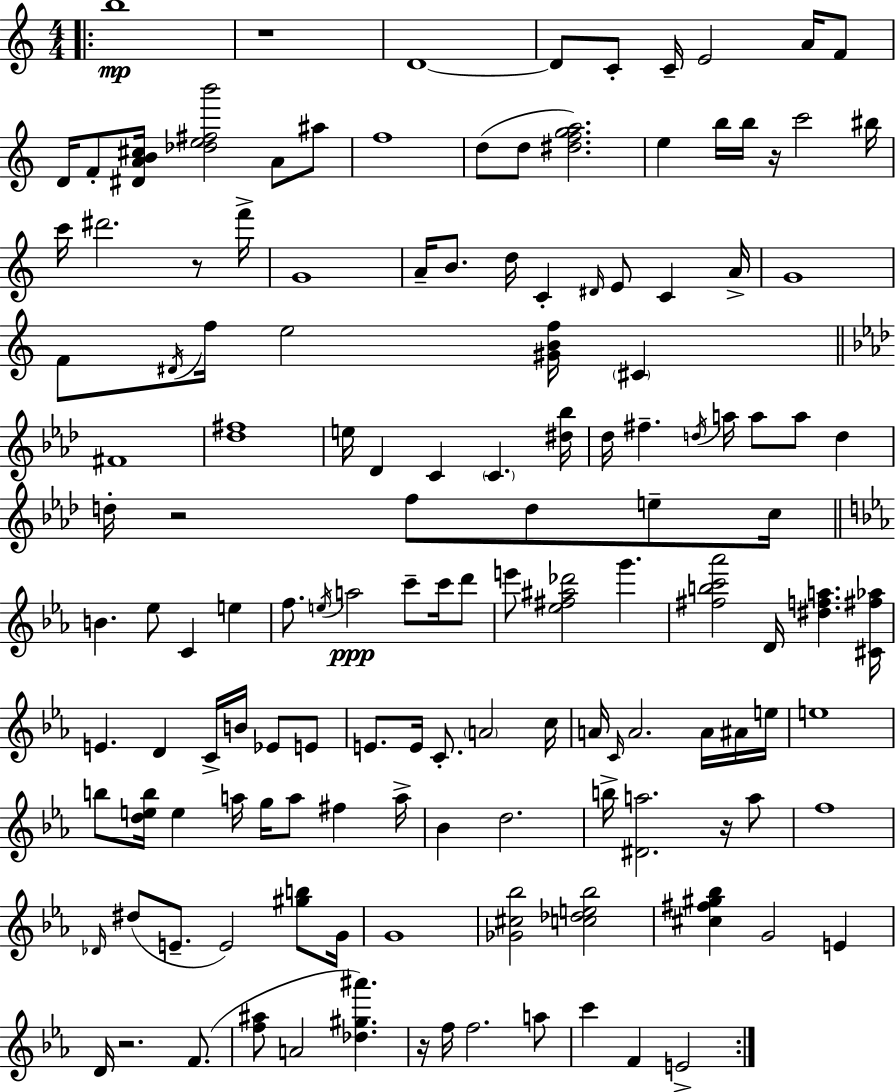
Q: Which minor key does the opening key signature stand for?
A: A minor